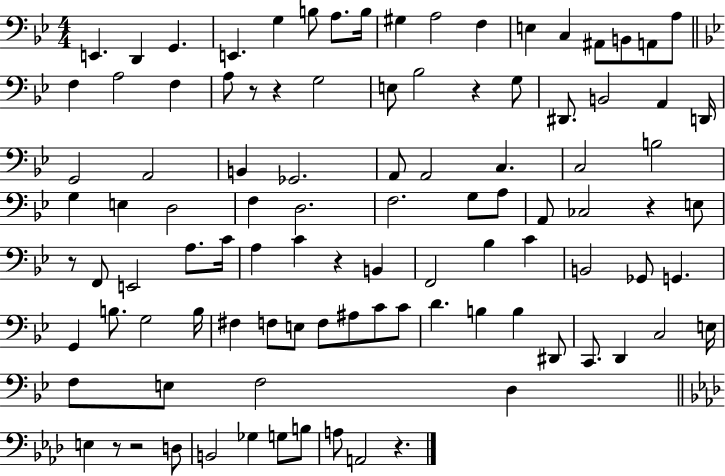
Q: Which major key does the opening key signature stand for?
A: Bb major